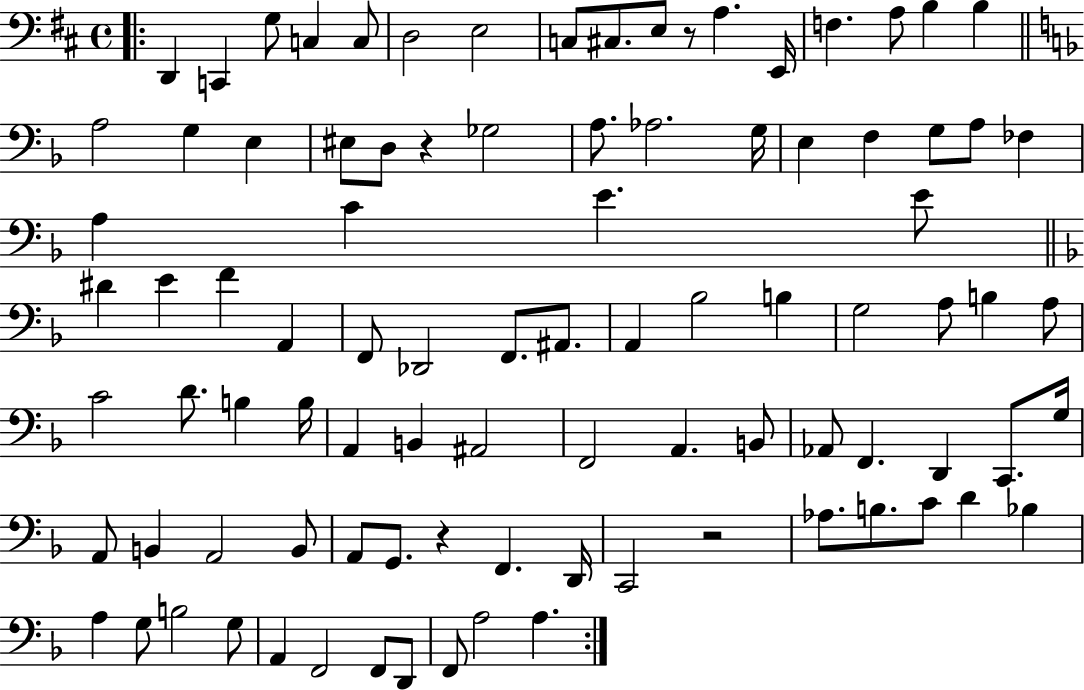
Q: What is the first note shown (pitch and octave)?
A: D2